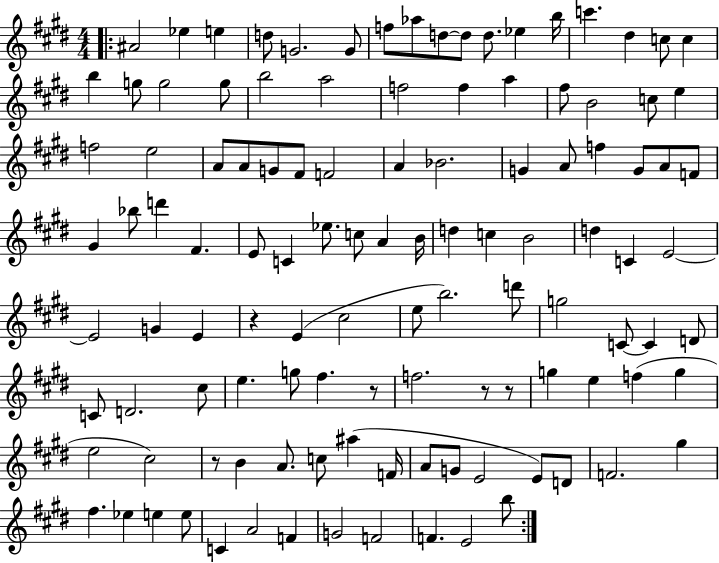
A#4/h Eb5/q E5/q D5/e G4/h. G4/e F5/e Ab5/e D5/e D5/e D5/e. Eb5/q B5/s C6/q. D#5/q C5/e C5/q B5/q G5/e G5/h G5/e B5/h A5/h F5/h F5/q A5/q F#5/e B4/h C5/e E5/q F5/h E5/h A4/e A4/e G4/e F#4/e F4/h A4/q Bb4/h. G4/q A4/e F5/q G4/e A4/e F4/e G#4/q Bb5/e D6/q F#4/q. E4/e C4/q Eb5/e. C5/e A4/q B4/s D5/q C5/q B4/h D5/q C4/q E4/h E4/h G4/q E4/q R/q E4/q C#5/h E5/e B5/h. D6/e G5/h C4/e C4/q D4/e C4/e D4/h. C#5/e E5/q. G5/e F#5/q. R/e F5/h. R/e R/e G5/q E5/q F5/q G5/q E5/h C#5/h R/e B4/q A4/e. C5/e A#5/q F4/s A4/e G4/e E4/h E4/e D4/e F4/h. G#5/q F#5/q. Eb5/q E5/q E5/e C4/q A4/h F4/q G4/h F4/h F4/q. E4/h B5/e